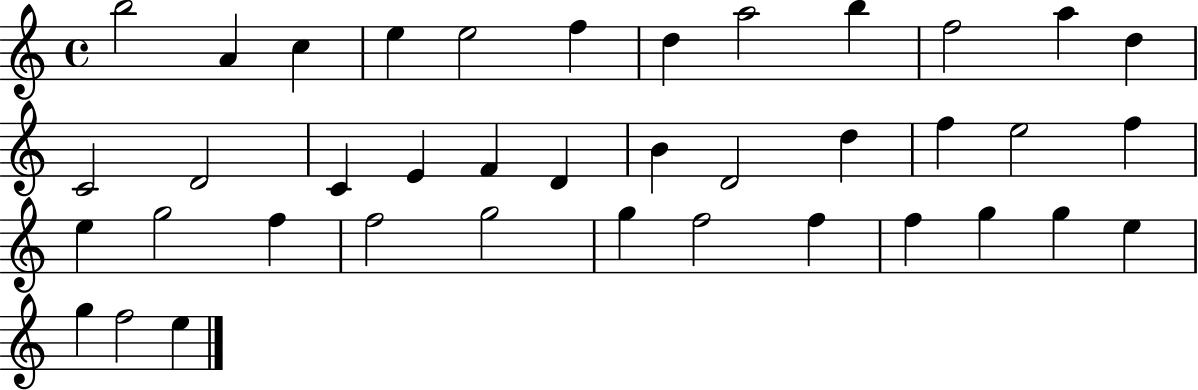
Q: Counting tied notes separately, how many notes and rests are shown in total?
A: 39